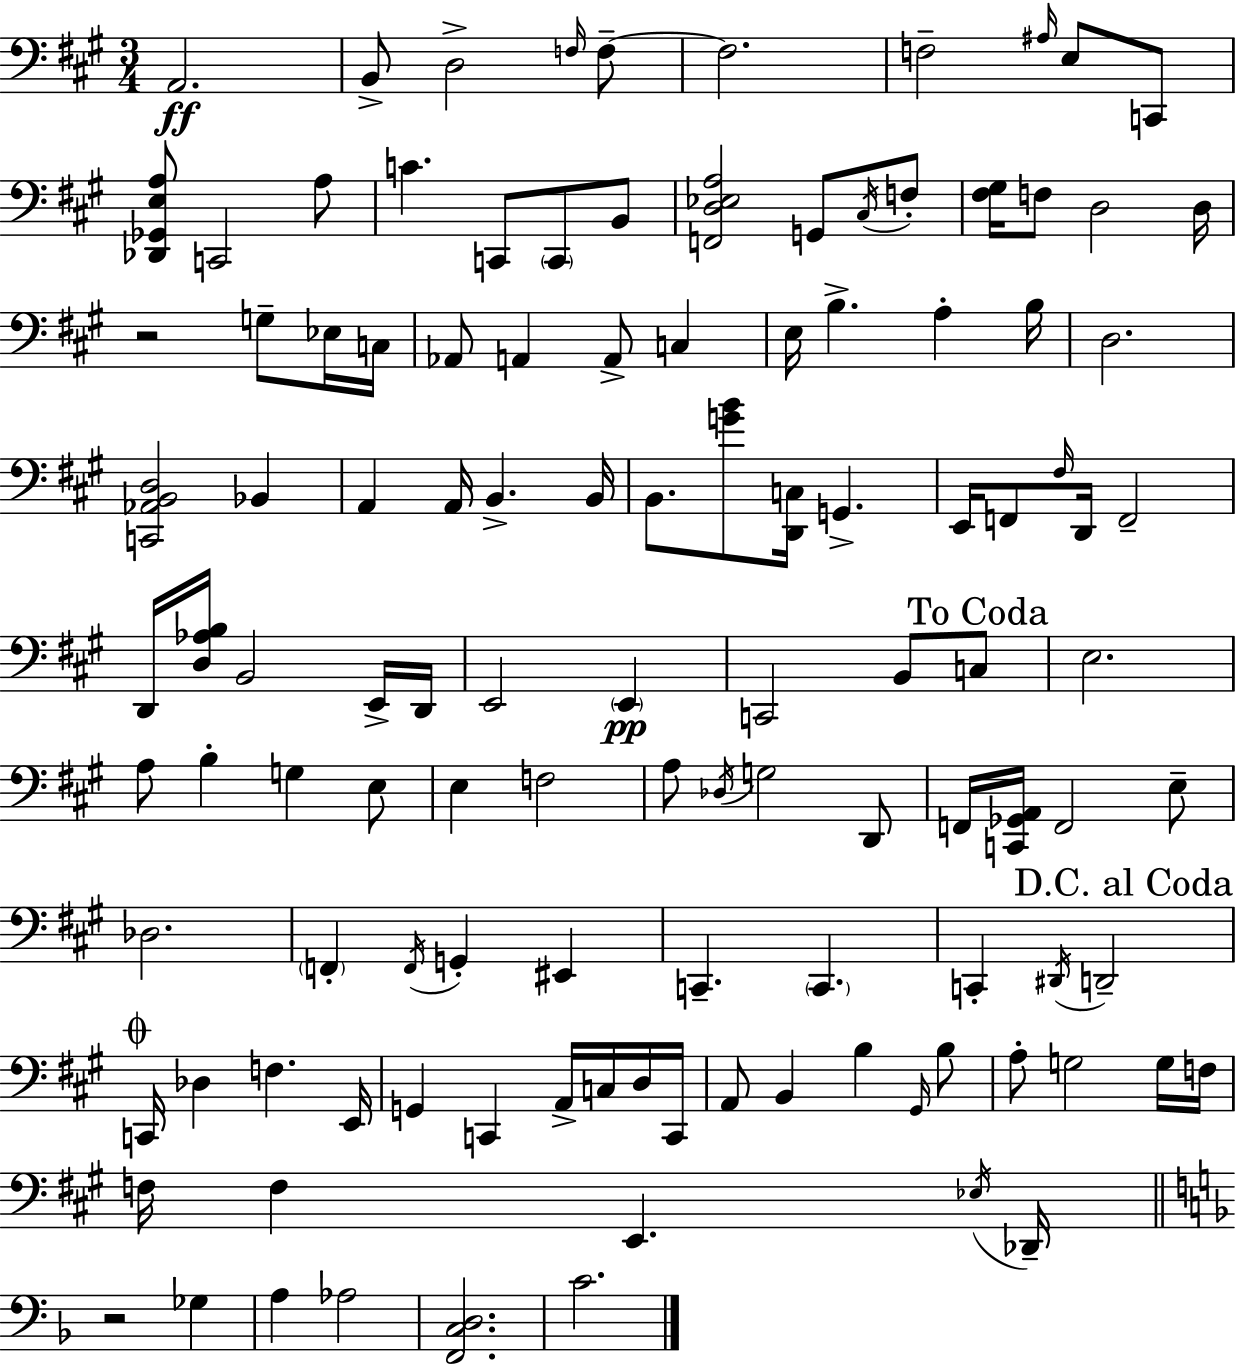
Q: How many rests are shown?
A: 2